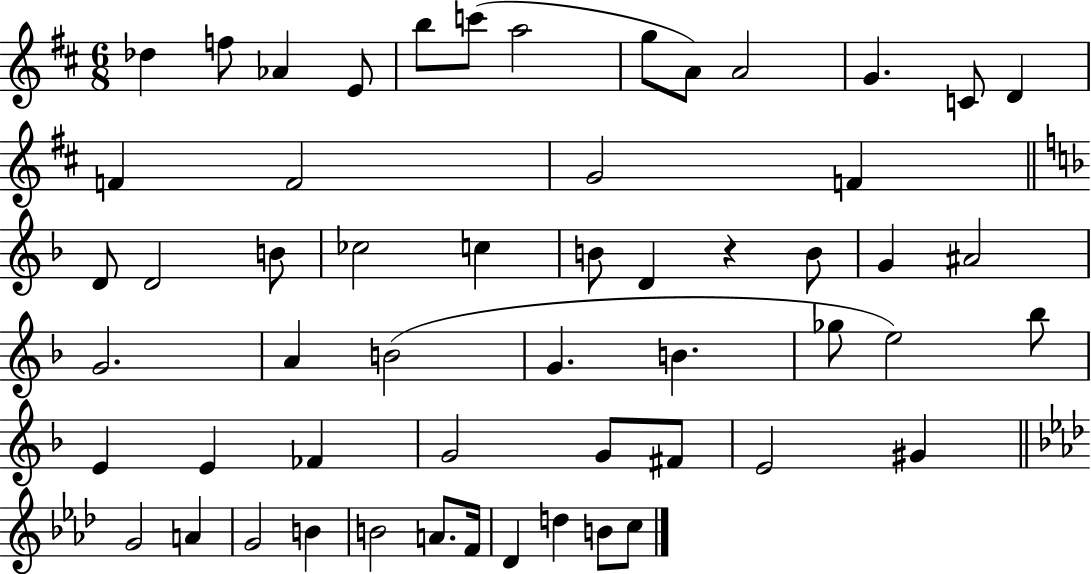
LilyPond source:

{
  \clef treble
  \numericTimeSignature
  \time 6/8
  \key d \major
  des''4 f''8 aes'4 e'8 | b''8 c'''8( a''2 | g''8 a'8) a'2 | g'4. c'8 d'4 | \break f'4 f'2 | g'2 f'4 | \bar "||" \break \key f \major d'8 d'2 b'8 | ces''2 c''4 | b'8 d'4 r4 b'8 | g'4 ais'2 | \break g'2. | a'4 b'2( | g'4. b'4. | ges''8 e''2) bes''8 | \break e'4 e'4 fes'4 | g'2 g'8 fis'8 | e'2 gis'4 | \bar "||" \break \key f \minor g'2 a'4 | g'2 b'4 | b'2 a'8. f'16 | des'4 d''4 b'8 c''8 | \break \bar "|."
}